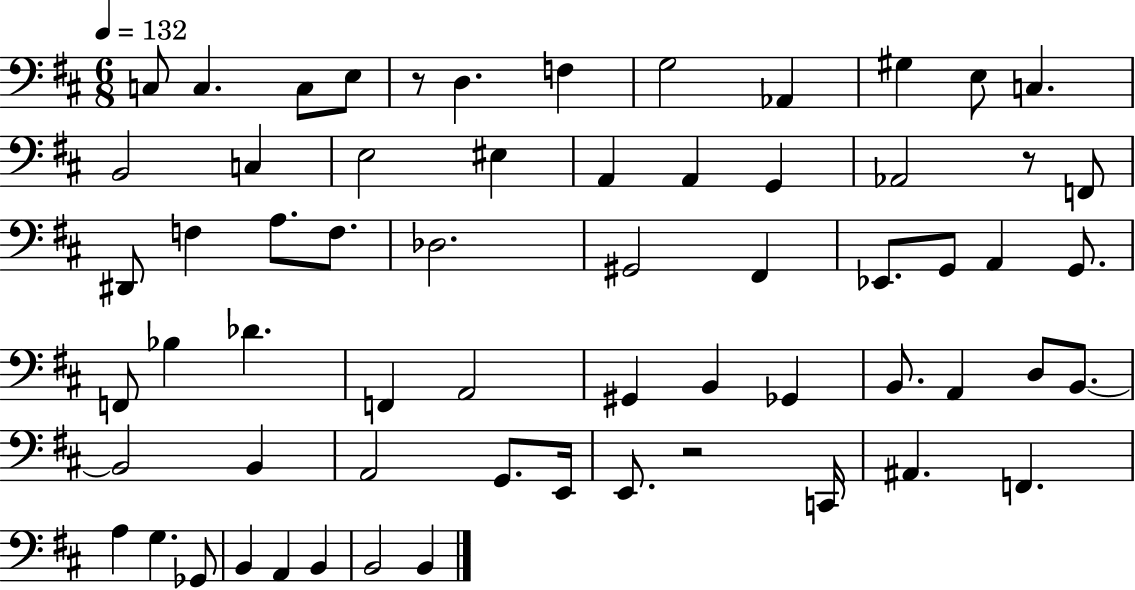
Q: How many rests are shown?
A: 3